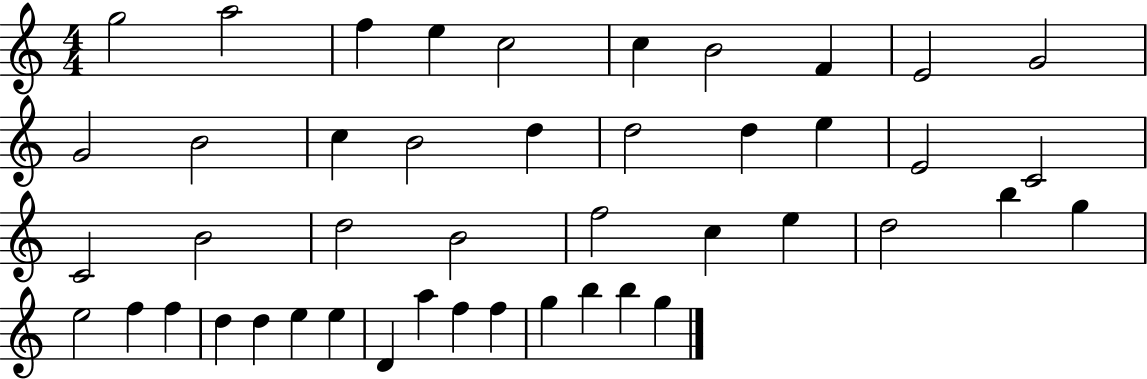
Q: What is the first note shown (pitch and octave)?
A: G5